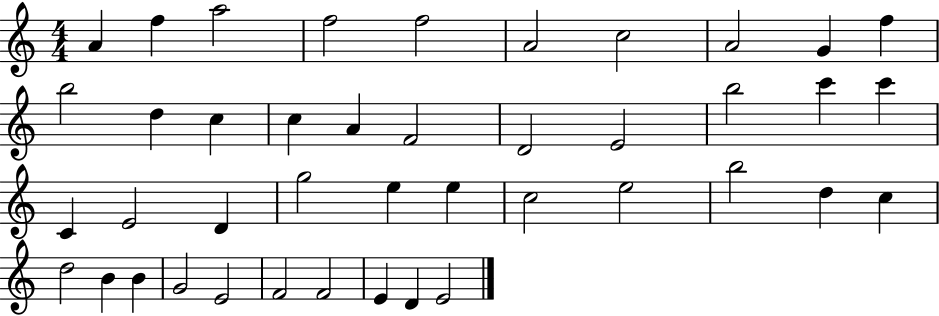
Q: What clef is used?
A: treble